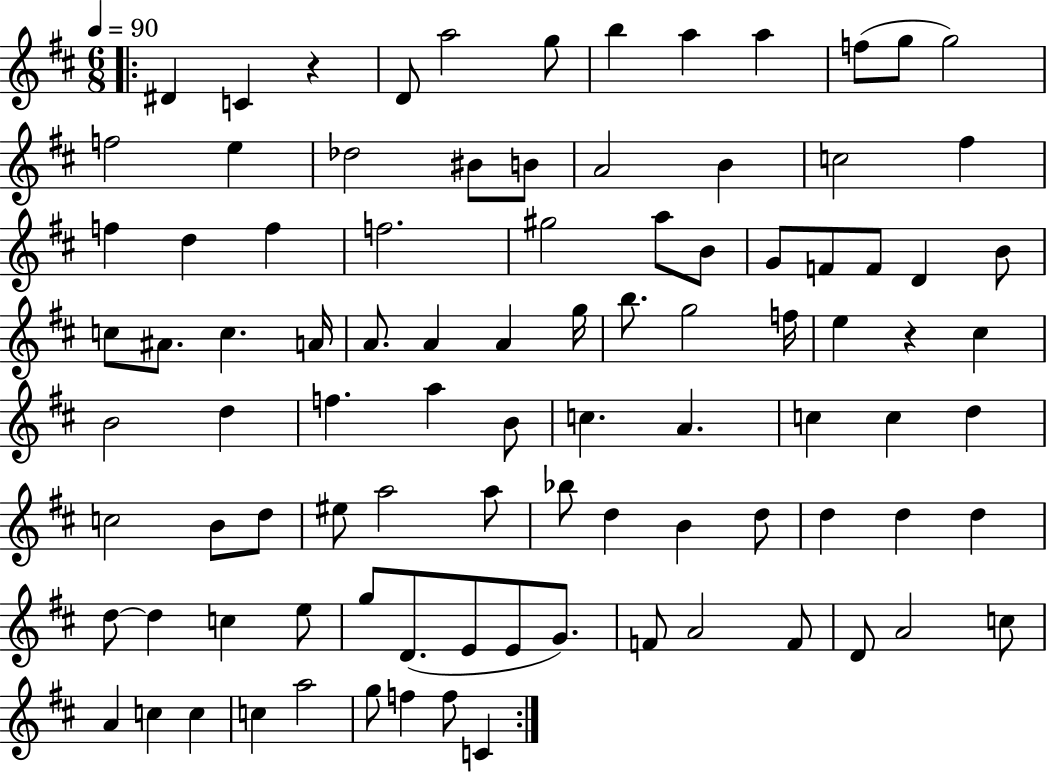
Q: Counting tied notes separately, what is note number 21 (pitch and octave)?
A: F5